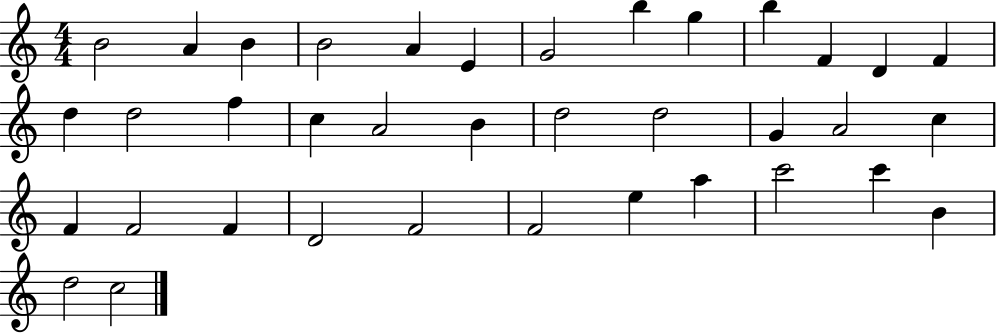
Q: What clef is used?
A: treble